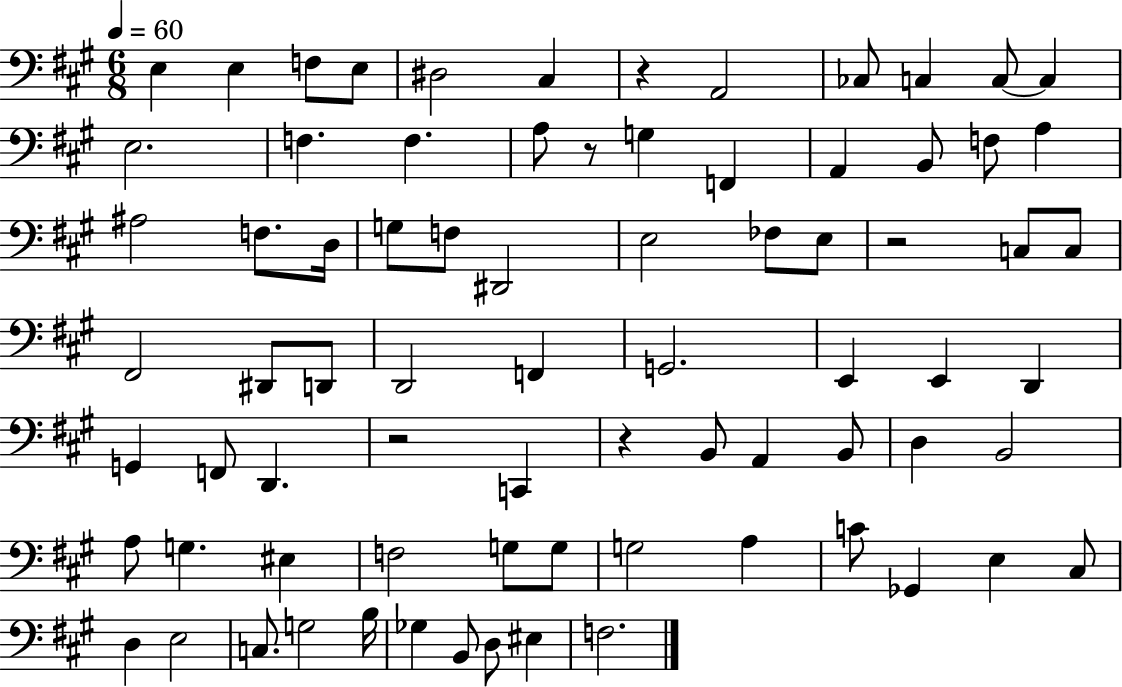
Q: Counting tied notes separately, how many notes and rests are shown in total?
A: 77